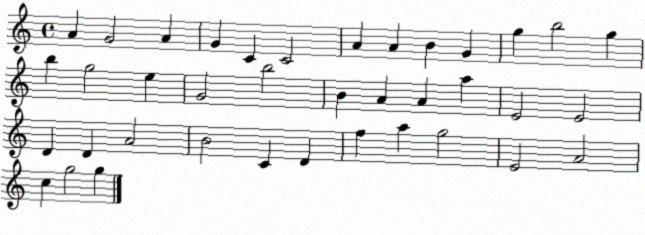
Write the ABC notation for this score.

X:1
T:
M:C
L:1/8
K:C
A2 G4 A2 | G2 C2 C4 | A2 A2 B2 G2 | g2 b4 g2 |
b2 g4 e2 | G4 b4 | B2 A2 A2 a2 | E4 E4 |
D2 D2 A4 | B4 C2 D2 | f2 a2 g4 | E4 A4 |
c2 g4 g2 |]